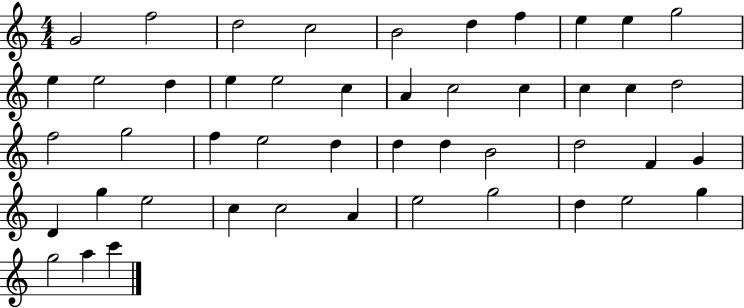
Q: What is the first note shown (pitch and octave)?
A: G4